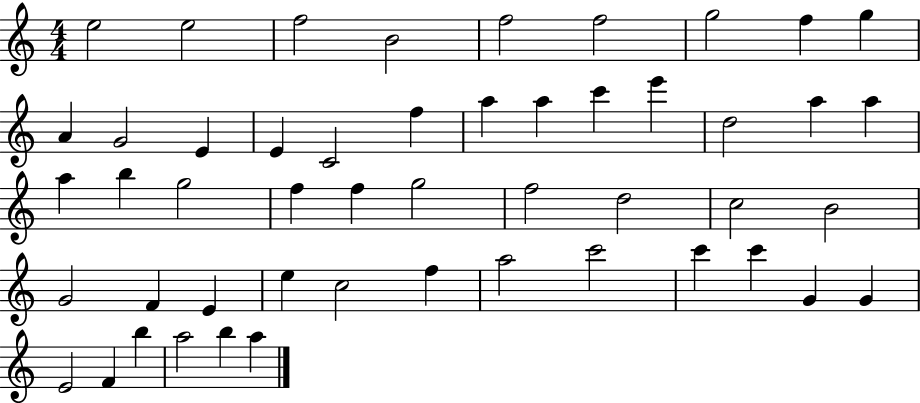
{
  \clef treble
  \numericTimeSignature
  \time 4/4
  \key c \major
  e''2 e''2 | f''2 b'2 | f''2 f''2 | g''2 f''4 g''4 | \break a'4 g'2 e'4 | e'4 c'2 f''4 | a''4 a''4 c'''4 e'''4 | d''2 a''4 a''4 | \break a''4 b''4 g''2 | f''4 f''4 g''2 | f''2 d''2 | c''2 b'2 | \break g'2 f'4 e'4 | e''4 c''2 f''4 | a''2 c'''2 | c'''4 c'''4 g'4 g'4 | \break e'2 f'4 b''4 | a''2 b''4 a''4 | \bar "|."
}